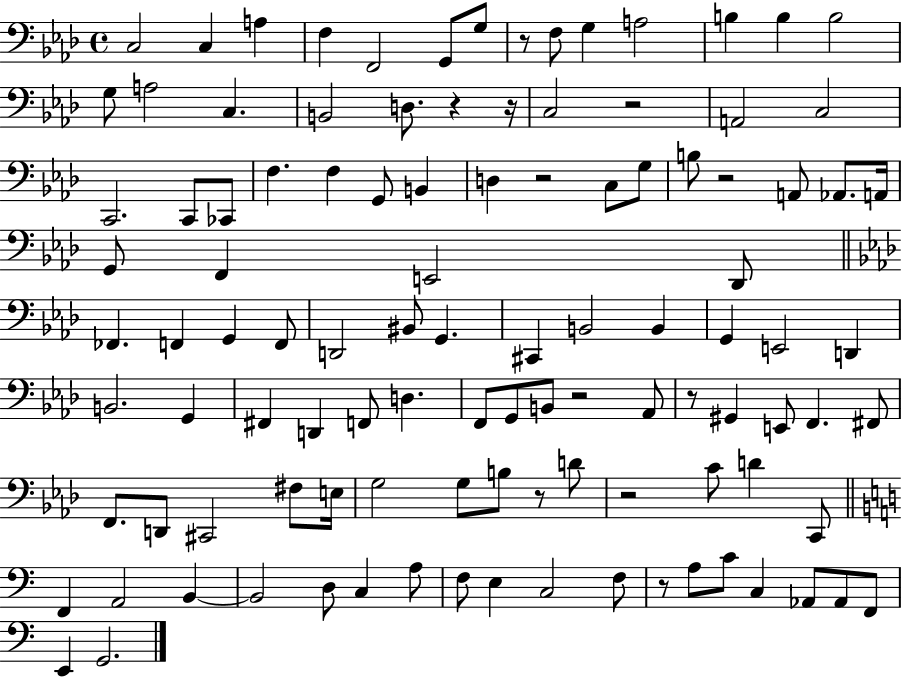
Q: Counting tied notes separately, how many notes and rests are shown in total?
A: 108